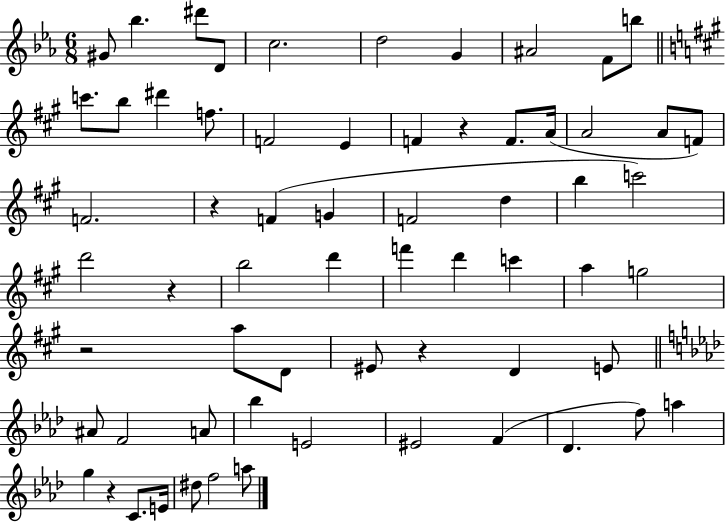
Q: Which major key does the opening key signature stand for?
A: Eb major